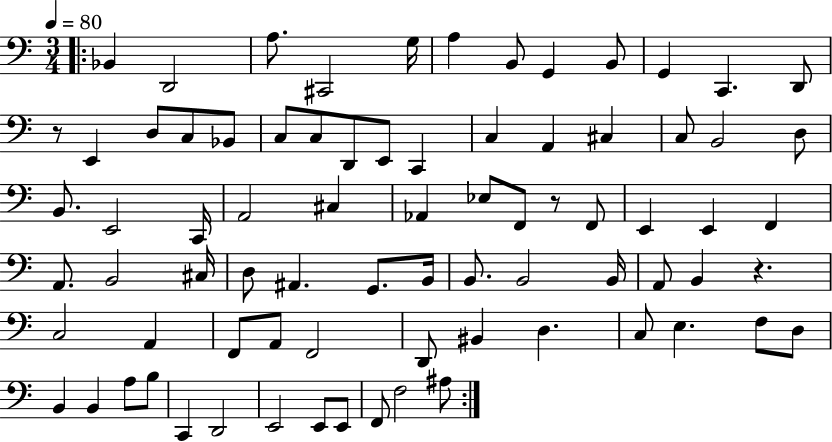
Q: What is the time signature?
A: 3/4